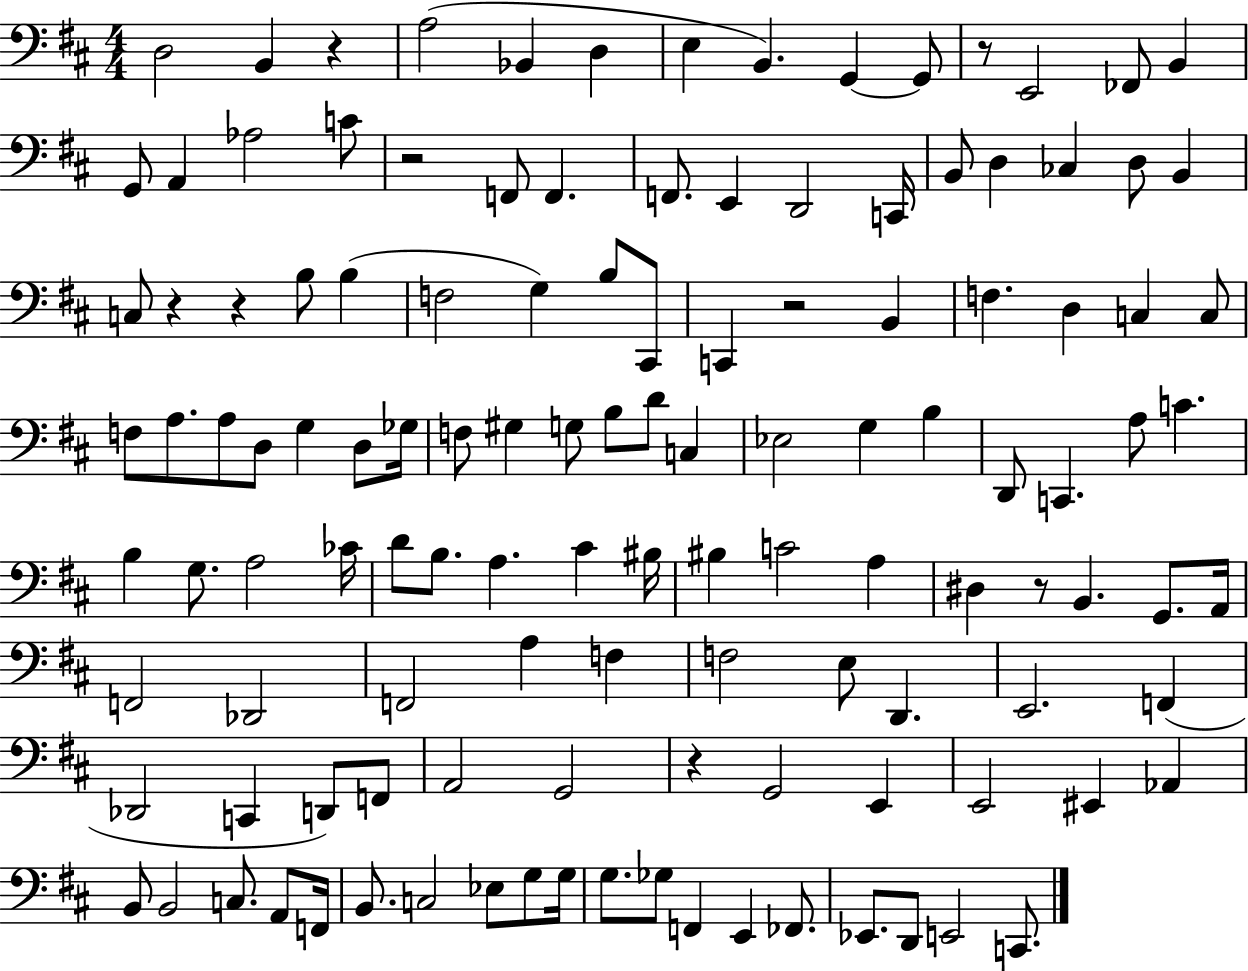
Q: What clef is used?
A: bass